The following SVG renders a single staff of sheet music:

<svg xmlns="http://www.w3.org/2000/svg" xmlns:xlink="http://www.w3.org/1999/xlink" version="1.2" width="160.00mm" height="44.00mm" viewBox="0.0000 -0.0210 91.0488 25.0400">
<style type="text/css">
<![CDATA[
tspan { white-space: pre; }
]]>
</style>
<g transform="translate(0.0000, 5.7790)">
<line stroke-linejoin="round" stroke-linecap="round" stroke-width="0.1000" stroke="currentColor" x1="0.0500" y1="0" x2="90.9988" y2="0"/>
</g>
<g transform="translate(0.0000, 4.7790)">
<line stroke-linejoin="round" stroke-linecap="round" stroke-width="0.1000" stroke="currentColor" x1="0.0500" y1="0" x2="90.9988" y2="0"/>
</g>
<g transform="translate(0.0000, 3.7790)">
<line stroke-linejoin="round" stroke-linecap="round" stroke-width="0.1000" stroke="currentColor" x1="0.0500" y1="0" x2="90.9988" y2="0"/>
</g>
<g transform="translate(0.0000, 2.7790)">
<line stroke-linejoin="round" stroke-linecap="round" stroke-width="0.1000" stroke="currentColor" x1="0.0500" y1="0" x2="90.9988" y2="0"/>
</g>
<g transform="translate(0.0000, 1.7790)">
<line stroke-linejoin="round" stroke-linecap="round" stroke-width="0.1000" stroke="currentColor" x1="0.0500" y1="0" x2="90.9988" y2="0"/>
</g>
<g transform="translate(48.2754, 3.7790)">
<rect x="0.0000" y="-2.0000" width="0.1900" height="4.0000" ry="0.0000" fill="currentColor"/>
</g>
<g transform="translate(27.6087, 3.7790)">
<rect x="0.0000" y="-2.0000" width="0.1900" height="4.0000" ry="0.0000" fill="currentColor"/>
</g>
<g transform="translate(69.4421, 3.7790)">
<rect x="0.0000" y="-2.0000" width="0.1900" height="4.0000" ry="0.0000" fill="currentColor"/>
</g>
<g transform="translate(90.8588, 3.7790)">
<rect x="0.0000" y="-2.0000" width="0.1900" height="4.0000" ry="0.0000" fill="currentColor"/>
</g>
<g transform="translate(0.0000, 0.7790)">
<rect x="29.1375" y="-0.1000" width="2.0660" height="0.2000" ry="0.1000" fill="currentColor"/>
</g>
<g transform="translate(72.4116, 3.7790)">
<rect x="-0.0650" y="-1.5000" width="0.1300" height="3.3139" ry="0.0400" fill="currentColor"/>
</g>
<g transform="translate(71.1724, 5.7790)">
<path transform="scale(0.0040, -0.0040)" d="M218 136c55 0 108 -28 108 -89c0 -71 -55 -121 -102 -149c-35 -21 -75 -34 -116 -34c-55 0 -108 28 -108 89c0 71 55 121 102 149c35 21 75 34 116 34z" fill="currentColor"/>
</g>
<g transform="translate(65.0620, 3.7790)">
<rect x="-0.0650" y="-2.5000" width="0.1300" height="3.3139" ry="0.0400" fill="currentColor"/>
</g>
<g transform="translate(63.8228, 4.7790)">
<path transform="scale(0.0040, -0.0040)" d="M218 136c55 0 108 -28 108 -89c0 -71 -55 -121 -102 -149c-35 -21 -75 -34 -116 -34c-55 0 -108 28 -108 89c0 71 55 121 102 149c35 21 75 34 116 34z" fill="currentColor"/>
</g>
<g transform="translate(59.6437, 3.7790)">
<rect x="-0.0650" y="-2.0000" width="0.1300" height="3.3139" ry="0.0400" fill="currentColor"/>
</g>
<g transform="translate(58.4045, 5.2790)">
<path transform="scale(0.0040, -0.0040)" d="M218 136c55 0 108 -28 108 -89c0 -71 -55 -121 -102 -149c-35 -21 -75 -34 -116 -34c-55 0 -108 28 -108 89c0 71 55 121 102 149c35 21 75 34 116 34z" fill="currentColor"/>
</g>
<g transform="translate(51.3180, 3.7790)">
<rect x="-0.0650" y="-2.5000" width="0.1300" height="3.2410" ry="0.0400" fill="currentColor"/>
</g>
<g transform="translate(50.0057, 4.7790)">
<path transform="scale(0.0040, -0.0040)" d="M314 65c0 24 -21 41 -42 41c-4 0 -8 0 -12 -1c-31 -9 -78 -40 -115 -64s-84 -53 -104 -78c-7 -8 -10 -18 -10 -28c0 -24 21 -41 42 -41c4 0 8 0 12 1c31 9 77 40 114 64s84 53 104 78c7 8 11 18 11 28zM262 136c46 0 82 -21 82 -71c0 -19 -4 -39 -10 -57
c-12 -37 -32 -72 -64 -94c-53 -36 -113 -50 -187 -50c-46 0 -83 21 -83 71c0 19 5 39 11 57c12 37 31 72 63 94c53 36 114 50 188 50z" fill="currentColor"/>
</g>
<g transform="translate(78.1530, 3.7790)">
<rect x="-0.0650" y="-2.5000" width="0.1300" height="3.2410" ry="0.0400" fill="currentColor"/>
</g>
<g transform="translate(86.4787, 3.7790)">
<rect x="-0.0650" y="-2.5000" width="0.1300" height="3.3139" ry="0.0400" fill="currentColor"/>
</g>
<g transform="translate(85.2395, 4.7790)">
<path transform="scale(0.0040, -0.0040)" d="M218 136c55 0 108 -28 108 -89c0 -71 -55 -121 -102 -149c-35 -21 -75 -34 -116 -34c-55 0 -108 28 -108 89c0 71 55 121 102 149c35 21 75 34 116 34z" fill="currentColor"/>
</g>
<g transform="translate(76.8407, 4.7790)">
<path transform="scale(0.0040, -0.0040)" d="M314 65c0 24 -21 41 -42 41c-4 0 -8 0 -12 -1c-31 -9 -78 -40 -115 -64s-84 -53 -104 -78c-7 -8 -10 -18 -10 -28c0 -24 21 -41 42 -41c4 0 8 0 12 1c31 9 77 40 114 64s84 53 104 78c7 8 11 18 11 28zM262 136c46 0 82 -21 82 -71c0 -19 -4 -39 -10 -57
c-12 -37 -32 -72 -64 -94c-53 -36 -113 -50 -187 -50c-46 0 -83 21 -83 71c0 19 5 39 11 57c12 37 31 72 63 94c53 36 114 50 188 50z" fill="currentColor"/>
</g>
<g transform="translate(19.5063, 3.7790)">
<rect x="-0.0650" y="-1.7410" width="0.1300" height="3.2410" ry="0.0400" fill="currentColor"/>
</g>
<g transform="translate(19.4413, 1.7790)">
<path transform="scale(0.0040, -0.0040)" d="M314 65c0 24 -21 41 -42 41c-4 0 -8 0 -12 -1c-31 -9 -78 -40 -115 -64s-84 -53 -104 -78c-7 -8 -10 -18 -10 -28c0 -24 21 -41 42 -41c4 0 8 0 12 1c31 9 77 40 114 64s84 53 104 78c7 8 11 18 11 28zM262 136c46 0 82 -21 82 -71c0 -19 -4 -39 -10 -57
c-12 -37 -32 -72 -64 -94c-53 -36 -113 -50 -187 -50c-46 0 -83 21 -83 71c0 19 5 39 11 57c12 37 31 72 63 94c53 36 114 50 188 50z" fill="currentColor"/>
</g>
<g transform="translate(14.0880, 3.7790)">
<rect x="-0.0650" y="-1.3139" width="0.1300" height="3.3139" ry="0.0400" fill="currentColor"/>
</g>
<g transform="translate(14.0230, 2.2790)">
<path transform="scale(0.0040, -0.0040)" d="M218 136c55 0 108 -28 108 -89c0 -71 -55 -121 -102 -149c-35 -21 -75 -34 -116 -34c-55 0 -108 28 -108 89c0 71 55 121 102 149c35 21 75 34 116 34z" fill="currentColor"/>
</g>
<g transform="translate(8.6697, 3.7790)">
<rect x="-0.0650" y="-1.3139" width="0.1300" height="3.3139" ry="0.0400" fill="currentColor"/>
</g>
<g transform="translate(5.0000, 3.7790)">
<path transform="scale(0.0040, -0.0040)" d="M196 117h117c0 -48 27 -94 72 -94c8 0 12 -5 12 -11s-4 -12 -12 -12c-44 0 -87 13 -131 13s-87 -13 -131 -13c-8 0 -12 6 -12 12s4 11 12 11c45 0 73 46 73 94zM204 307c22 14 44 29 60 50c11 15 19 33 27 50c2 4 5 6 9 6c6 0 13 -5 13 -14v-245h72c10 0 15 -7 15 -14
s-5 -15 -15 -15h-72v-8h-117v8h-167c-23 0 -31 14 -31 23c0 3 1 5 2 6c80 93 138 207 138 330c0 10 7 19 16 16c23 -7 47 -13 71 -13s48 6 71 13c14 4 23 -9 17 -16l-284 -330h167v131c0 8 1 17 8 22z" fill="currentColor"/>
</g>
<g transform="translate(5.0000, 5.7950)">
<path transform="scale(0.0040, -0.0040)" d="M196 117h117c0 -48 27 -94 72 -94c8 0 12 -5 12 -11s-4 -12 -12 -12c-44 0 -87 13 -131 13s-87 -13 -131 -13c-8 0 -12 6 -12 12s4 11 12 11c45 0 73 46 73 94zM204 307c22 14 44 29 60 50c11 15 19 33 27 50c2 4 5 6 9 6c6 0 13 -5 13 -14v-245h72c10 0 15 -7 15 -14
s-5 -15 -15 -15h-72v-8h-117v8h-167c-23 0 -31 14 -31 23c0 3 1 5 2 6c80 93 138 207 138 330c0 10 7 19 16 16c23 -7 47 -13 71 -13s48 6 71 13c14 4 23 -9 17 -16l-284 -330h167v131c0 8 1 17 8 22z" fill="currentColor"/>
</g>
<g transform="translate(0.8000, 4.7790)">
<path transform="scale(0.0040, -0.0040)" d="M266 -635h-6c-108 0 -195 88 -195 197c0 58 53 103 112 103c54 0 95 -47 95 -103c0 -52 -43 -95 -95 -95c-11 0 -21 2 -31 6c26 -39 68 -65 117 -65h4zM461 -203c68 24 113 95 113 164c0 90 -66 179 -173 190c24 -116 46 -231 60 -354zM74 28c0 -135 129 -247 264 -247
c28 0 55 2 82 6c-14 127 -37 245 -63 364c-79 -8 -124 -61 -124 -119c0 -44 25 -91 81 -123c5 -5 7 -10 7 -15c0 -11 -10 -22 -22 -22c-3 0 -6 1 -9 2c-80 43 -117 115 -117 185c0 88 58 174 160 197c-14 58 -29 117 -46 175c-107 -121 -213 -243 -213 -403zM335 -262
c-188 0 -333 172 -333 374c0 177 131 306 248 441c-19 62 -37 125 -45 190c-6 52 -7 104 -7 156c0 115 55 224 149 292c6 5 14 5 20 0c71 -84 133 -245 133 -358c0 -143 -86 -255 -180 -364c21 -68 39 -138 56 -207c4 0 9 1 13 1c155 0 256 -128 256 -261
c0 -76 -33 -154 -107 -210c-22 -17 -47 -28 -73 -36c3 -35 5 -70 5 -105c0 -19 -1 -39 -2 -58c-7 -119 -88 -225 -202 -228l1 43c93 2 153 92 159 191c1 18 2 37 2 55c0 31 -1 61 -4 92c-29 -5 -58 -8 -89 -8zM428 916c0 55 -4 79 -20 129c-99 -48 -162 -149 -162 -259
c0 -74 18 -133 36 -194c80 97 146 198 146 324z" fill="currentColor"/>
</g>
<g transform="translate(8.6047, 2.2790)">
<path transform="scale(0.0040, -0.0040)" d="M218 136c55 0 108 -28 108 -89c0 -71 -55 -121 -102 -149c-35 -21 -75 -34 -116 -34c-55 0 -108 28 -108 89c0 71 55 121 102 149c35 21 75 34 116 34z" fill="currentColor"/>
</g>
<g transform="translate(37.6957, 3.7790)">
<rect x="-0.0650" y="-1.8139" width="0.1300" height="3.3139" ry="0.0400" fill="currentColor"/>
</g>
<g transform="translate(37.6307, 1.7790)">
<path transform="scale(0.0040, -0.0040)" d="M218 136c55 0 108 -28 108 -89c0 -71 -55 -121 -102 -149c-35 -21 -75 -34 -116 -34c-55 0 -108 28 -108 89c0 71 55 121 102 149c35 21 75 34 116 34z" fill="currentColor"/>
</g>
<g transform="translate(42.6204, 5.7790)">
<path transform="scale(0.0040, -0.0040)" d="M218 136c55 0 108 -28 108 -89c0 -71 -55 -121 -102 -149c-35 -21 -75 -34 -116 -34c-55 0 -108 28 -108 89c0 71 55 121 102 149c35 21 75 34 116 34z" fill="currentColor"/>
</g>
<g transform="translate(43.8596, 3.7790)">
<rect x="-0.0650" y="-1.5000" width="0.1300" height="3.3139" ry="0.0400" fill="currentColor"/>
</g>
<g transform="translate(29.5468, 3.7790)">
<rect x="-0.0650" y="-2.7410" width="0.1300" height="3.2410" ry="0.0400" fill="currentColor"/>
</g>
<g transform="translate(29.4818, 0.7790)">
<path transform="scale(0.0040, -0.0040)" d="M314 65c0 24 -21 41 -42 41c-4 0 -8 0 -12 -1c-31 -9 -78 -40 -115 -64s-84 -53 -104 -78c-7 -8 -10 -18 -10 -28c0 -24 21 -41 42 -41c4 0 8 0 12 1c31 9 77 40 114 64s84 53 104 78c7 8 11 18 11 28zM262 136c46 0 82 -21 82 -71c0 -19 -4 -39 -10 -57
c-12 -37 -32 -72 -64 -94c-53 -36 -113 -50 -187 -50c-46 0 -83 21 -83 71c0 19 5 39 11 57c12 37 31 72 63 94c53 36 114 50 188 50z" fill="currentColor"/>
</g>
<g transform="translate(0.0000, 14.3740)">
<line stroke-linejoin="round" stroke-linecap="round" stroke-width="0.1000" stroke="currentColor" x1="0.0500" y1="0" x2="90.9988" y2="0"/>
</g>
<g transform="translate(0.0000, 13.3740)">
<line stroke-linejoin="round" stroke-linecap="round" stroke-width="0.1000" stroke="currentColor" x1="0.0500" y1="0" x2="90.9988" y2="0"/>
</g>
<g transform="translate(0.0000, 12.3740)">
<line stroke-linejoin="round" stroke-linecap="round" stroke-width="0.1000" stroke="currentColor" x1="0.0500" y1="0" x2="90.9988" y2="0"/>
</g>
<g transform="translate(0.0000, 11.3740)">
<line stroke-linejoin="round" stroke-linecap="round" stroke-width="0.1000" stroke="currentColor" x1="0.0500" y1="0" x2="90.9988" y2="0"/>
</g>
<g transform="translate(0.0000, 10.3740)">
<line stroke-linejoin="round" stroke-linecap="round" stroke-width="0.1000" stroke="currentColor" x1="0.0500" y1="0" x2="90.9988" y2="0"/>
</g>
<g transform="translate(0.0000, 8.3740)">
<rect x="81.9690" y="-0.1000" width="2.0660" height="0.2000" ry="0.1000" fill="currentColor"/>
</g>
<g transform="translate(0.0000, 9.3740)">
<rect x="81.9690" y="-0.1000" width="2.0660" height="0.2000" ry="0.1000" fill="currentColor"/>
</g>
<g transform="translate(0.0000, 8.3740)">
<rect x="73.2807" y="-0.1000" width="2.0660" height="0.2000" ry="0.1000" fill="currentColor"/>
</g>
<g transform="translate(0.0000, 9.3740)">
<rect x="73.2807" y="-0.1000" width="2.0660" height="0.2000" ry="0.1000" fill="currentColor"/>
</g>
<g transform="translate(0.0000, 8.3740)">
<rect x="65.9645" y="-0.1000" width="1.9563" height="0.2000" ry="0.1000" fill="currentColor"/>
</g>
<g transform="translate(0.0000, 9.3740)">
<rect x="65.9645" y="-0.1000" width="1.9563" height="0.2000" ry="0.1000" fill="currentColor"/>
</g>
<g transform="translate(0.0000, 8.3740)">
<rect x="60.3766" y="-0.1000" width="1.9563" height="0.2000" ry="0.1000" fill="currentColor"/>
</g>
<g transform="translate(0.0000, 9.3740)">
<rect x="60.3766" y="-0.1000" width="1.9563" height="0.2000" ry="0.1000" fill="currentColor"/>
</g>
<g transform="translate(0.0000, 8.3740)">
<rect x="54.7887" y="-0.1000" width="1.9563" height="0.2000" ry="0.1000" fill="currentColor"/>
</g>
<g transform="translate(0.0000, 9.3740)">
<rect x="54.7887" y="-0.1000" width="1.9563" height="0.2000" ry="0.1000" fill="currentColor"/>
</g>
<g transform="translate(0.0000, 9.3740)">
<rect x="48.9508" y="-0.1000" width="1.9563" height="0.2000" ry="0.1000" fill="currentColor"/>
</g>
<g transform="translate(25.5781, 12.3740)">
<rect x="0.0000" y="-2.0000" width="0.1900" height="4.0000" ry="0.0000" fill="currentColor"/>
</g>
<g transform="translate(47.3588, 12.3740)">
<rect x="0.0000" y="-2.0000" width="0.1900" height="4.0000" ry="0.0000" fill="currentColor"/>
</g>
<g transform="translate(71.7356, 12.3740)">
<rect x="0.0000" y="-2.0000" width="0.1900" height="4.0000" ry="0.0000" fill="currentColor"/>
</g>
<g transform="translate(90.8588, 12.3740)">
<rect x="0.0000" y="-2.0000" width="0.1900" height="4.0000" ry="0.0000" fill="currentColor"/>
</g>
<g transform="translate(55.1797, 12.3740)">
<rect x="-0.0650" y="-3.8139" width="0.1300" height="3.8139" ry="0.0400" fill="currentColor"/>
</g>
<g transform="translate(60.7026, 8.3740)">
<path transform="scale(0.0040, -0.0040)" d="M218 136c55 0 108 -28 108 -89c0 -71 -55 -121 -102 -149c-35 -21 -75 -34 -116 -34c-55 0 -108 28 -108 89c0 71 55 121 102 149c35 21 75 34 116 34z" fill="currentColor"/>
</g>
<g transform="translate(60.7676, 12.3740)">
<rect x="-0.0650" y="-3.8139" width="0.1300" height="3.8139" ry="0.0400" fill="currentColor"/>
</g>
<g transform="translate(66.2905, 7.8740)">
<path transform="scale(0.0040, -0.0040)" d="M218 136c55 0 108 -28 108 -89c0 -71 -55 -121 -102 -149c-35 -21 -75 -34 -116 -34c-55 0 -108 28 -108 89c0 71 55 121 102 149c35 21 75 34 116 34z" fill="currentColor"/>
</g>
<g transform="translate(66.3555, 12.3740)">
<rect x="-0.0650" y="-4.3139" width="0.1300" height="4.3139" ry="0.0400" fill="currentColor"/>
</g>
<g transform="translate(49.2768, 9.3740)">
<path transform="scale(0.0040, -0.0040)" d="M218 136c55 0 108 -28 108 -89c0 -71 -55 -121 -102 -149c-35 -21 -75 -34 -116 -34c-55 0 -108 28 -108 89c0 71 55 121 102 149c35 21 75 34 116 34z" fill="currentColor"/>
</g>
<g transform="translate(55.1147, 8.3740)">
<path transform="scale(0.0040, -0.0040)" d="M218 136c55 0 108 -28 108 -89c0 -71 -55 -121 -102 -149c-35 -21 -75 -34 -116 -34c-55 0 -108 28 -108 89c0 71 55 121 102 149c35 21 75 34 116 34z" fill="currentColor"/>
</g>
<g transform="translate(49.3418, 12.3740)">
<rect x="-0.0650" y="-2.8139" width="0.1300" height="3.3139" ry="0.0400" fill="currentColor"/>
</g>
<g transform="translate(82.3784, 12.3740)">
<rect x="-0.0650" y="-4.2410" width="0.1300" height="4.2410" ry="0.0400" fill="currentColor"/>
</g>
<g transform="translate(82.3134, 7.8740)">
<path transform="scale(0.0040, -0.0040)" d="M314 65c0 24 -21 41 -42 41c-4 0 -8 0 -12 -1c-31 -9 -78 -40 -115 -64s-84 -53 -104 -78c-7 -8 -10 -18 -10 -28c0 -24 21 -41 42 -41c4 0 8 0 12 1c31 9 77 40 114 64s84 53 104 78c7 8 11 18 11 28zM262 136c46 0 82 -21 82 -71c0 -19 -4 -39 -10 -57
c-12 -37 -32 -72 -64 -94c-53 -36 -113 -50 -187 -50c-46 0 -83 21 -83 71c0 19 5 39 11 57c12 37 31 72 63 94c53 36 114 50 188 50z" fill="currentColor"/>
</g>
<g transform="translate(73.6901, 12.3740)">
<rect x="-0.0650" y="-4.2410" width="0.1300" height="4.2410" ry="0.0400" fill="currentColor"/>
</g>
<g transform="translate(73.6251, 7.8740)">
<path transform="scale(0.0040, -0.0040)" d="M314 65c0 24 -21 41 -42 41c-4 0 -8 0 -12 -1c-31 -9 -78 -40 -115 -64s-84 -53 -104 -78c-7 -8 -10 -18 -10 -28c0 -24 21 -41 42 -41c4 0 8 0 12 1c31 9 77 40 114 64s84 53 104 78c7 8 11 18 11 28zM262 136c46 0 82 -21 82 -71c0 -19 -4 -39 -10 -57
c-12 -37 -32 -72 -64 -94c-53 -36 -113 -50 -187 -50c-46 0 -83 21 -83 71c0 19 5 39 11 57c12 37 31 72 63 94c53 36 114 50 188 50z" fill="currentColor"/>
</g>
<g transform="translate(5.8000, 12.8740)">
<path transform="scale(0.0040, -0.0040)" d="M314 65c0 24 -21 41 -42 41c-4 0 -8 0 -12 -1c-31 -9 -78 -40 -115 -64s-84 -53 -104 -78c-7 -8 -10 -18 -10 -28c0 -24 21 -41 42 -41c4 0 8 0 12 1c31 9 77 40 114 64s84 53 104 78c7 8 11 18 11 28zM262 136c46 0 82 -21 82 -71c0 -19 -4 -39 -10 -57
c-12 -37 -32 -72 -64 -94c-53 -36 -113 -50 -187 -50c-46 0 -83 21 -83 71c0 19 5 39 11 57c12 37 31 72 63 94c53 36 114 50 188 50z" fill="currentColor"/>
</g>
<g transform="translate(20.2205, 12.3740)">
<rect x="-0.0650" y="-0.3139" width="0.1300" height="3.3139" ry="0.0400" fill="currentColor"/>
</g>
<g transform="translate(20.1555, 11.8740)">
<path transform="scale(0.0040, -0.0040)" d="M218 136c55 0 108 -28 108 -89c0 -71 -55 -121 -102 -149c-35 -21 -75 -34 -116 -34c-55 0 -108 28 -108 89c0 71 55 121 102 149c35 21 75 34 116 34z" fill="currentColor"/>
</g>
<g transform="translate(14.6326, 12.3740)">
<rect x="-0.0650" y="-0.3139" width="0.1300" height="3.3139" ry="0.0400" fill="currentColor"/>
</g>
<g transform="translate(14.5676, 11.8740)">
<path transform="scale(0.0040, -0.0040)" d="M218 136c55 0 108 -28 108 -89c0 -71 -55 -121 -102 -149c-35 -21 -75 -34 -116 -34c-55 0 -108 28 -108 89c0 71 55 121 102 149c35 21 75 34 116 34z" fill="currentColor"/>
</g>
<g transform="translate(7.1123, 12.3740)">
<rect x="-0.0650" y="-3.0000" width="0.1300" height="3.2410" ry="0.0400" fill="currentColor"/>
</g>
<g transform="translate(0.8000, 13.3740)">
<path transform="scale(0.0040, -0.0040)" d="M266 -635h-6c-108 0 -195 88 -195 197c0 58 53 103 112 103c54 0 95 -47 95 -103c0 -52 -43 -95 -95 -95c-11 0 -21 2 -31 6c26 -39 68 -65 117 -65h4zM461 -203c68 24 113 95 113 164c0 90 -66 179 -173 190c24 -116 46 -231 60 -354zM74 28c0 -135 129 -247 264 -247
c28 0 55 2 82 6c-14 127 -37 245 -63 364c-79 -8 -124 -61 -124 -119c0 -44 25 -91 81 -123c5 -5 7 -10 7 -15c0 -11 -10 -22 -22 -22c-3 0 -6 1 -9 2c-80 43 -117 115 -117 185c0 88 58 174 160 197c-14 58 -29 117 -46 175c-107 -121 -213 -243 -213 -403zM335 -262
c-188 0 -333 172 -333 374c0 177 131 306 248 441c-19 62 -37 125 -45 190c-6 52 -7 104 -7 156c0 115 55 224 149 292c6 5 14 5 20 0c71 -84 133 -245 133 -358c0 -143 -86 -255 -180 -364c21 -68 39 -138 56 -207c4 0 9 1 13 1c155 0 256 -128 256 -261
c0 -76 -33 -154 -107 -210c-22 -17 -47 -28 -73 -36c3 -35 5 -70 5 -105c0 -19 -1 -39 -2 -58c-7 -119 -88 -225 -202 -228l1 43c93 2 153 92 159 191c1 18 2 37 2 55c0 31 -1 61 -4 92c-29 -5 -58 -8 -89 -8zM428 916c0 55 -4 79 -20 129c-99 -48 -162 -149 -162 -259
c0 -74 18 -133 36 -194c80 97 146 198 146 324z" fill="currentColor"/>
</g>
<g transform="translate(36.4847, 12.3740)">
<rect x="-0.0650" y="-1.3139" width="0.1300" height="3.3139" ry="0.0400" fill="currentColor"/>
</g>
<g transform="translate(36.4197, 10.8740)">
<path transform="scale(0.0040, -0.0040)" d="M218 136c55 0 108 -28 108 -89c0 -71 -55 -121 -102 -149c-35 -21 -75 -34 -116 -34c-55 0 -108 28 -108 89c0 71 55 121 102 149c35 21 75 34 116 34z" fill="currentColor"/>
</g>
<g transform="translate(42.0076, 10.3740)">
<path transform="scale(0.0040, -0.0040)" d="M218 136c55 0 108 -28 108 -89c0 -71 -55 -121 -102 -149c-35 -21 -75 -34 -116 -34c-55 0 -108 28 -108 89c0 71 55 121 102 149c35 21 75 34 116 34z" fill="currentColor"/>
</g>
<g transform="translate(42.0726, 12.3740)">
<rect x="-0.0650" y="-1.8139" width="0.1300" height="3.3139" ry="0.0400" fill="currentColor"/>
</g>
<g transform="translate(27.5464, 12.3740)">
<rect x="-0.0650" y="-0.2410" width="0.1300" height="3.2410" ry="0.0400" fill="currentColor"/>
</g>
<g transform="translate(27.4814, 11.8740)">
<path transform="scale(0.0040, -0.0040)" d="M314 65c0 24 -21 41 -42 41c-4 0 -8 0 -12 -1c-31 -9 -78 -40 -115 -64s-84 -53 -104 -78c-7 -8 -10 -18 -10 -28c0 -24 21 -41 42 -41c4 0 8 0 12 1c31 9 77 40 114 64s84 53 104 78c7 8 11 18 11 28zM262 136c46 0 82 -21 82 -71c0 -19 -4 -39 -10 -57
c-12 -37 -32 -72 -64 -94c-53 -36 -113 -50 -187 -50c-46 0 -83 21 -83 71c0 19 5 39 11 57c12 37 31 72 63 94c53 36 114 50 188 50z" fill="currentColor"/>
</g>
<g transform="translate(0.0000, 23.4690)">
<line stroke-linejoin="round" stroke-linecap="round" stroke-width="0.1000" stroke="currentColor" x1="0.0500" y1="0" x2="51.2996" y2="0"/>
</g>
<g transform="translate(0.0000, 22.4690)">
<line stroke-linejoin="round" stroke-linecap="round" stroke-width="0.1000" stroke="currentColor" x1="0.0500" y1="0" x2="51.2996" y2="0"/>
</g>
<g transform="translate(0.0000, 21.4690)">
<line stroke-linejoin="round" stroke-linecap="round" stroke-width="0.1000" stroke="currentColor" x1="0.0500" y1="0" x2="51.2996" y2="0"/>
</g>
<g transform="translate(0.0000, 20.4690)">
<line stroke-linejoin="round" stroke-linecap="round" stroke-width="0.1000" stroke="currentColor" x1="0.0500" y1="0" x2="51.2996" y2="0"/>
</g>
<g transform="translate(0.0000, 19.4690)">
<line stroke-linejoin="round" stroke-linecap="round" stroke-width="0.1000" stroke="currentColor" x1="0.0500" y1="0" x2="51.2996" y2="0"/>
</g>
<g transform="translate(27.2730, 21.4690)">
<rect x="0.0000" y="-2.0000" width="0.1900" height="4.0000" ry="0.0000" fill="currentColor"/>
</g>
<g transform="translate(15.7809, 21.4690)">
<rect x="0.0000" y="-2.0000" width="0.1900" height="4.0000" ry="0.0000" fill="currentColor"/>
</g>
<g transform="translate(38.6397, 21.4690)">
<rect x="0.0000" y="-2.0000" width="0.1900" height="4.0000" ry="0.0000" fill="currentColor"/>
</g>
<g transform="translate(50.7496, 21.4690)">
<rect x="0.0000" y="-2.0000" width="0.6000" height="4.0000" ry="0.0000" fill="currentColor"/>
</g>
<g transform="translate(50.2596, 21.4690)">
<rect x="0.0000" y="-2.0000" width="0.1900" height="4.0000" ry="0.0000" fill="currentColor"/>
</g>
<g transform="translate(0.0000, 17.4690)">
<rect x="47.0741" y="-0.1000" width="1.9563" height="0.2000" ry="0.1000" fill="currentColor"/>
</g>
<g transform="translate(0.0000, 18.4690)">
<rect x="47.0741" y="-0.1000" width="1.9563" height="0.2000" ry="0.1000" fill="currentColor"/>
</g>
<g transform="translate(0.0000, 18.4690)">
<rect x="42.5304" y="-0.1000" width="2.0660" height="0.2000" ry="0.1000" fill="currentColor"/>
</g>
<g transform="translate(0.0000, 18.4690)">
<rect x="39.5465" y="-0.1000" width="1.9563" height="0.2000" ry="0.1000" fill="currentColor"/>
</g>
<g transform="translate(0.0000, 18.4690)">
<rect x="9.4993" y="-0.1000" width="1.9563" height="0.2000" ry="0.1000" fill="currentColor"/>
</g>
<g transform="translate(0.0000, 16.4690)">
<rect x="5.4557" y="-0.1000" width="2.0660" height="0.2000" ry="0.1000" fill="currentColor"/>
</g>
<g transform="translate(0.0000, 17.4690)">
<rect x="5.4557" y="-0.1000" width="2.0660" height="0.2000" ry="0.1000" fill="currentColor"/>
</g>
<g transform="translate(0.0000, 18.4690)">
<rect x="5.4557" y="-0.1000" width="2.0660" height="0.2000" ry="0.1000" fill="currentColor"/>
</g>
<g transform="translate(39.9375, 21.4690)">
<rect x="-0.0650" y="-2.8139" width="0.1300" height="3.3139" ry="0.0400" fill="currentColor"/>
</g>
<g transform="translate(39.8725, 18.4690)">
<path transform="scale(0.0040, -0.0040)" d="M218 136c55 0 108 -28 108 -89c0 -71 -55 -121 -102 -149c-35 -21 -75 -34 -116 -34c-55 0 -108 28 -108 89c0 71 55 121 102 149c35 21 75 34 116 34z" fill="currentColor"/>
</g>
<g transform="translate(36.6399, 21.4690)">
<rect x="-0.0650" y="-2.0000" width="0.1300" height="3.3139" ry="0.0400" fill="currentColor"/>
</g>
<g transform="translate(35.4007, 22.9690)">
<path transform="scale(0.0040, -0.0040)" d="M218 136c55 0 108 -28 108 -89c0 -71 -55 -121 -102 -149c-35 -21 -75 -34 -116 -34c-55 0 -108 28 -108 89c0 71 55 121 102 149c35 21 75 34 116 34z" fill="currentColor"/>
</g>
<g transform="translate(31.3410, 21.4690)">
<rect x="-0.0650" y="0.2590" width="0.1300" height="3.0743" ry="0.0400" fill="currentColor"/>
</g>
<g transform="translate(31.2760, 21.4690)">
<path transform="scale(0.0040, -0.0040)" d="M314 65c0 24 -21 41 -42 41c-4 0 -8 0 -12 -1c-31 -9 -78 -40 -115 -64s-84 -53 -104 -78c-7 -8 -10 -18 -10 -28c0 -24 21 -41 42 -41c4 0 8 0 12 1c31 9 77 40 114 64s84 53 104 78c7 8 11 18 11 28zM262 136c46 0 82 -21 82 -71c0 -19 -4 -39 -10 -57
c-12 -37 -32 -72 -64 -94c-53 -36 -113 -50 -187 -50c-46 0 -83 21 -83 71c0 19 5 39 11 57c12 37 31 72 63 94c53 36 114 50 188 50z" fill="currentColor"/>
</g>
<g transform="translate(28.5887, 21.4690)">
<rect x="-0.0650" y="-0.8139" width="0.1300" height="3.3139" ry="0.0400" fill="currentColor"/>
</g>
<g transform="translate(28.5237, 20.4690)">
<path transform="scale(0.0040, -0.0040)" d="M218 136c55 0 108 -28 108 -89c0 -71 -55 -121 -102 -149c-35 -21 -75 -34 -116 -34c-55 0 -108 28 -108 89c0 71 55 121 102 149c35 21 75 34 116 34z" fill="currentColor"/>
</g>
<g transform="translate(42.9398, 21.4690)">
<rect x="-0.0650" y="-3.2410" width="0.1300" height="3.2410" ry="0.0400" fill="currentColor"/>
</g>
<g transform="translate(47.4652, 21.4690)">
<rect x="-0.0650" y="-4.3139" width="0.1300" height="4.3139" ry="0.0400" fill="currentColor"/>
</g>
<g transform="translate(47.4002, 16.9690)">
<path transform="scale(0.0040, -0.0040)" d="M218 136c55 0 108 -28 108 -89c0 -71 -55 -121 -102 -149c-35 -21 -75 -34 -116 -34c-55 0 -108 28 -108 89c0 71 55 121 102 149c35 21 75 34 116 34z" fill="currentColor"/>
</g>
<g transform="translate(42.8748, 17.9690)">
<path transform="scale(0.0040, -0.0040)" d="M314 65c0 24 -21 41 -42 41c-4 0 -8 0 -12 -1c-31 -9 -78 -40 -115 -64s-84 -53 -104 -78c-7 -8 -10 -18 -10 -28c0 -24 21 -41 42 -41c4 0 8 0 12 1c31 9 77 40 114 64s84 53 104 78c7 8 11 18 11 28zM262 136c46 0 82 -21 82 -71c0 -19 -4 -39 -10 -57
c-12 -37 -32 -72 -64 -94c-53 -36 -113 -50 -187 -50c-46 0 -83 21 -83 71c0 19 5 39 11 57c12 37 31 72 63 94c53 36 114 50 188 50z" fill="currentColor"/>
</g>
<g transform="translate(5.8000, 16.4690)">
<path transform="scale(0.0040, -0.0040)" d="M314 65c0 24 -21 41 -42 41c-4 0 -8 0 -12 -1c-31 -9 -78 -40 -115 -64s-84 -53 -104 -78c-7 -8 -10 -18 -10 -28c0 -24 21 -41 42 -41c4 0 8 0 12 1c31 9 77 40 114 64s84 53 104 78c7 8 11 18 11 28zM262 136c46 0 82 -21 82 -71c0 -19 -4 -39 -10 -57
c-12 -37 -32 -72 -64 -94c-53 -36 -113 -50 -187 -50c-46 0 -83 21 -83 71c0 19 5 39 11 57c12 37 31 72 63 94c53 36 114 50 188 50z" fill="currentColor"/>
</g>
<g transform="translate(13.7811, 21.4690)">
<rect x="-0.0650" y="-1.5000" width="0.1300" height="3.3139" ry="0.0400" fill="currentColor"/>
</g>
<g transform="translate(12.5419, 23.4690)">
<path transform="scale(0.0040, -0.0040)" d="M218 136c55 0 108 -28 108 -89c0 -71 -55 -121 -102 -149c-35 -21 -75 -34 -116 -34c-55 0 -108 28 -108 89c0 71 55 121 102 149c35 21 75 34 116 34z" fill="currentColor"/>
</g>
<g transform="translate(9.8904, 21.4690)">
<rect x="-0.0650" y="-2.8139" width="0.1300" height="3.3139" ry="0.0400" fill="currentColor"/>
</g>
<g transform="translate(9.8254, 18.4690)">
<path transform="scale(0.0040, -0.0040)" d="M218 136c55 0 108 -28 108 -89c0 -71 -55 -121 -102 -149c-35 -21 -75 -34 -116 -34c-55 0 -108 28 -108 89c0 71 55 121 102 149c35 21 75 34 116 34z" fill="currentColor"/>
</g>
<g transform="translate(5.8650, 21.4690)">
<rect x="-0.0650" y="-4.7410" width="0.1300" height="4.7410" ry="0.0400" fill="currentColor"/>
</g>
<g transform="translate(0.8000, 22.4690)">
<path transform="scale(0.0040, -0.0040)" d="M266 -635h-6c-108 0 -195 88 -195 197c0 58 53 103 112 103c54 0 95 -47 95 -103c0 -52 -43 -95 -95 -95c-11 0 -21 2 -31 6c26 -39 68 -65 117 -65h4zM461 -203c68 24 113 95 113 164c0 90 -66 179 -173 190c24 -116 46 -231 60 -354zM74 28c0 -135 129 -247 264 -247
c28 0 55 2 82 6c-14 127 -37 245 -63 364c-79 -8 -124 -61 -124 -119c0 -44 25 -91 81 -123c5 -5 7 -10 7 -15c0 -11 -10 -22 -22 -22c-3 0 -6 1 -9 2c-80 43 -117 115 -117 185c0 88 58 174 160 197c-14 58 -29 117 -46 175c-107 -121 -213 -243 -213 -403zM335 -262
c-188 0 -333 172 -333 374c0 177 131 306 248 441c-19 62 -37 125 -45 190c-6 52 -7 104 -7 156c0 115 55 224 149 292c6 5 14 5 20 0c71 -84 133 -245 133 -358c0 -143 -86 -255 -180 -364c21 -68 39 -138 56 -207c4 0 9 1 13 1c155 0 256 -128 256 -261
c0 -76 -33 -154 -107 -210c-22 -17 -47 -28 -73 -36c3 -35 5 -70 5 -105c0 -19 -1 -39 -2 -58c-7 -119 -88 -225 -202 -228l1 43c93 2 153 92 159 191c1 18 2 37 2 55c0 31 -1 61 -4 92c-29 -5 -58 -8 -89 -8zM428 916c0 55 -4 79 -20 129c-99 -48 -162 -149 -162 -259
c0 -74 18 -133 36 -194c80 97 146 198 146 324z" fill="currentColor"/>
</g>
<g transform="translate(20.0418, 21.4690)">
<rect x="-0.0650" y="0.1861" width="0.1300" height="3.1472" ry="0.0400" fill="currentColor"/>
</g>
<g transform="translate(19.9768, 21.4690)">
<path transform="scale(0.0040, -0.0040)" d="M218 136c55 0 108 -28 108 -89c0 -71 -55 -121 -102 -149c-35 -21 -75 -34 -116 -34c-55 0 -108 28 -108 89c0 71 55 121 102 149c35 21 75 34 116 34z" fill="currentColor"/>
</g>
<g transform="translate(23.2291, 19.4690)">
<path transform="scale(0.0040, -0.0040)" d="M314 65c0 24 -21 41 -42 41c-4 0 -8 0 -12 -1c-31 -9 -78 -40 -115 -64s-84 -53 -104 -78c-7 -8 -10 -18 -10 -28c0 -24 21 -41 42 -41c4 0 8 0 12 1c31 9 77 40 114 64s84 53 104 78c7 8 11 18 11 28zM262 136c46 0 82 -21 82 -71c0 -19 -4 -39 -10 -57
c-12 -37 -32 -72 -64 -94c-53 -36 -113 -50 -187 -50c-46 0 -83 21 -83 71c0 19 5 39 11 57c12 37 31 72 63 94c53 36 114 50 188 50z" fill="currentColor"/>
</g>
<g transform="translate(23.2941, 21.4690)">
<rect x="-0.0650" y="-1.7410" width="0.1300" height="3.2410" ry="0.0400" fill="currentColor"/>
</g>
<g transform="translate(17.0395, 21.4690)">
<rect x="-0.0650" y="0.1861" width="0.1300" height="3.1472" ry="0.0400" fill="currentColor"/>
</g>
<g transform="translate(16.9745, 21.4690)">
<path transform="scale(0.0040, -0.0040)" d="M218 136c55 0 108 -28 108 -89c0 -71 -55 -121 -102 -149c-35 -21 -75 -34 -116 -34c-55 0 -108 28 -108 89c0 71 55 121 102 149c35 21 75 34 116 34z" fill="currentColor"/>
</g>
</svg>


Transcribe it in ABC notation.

X:1
T:
M:4/4
L:1/8
K:C
e2 e2 f4 | a4 f2 E2 | G4 F2 G2 | E2 G4 G2 |
A4 c2 c2 | c4 e2 f2 | a2 c'2 c'2 d'2 | d'4 d'4 |
e'4 a2 E2 | B2 B2 f4 | d2 B4 F2 | a2 b4 d'2 |]